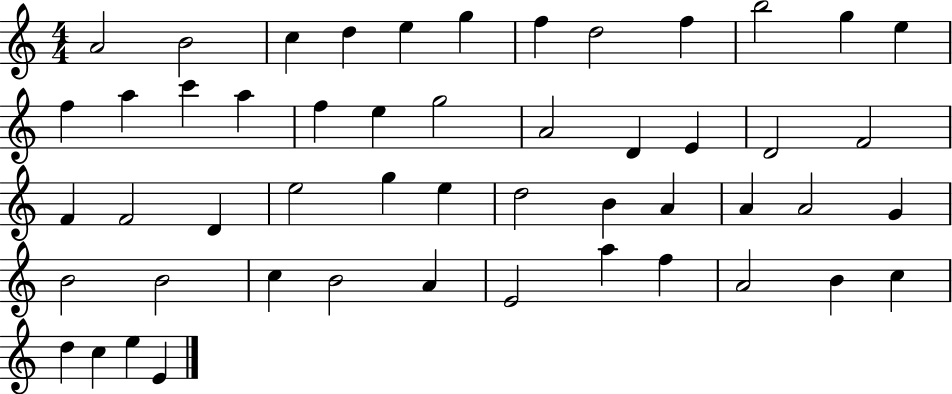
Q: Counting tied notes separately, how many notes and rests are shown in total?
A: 51